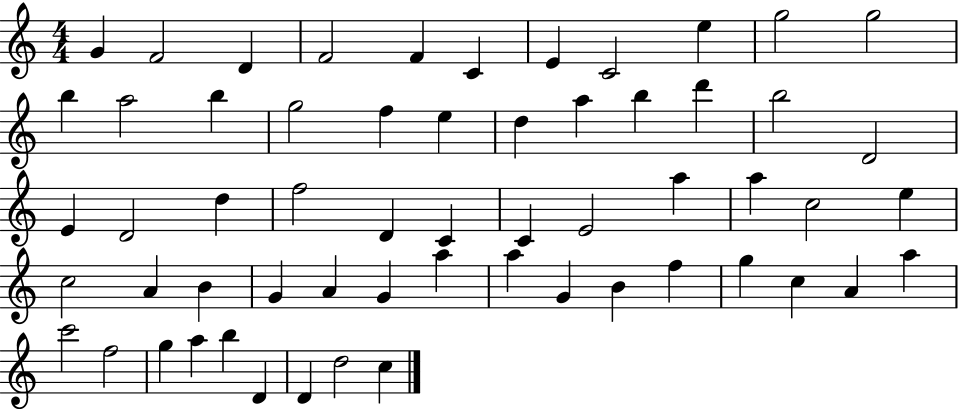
G4/q F4/h D4/q F4/h F4/q C4/q E4/q C4/h E5/q G5/h G5/h B5/q A5/h B5/q G5/h F5/q E5/q D5/q A5/q B5/q D6/q B5/h D4/h E4/q D4/h D5/q F5/h D4/q C4/q C4/q E4/h A5/q A5/q C5/h E5/q C5/h A4/q B4/q G4/q A4/q G4/q A5/q A5/q G4/q B4/q F5/q G5/q C5/q A4/q A5/q C6/h F5/h G5/q A5/q B5/q D4/q D4/q D5/h C5/q